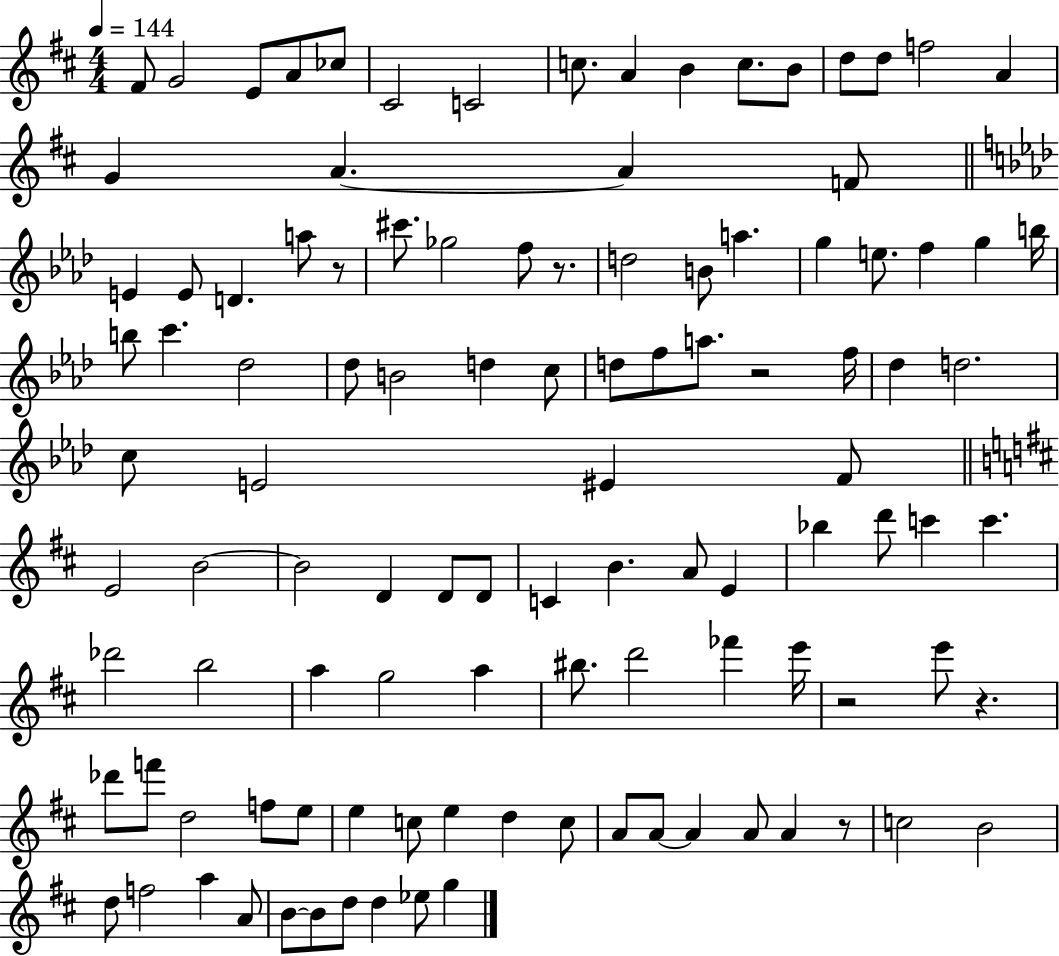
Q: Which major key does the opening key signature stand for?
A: D major